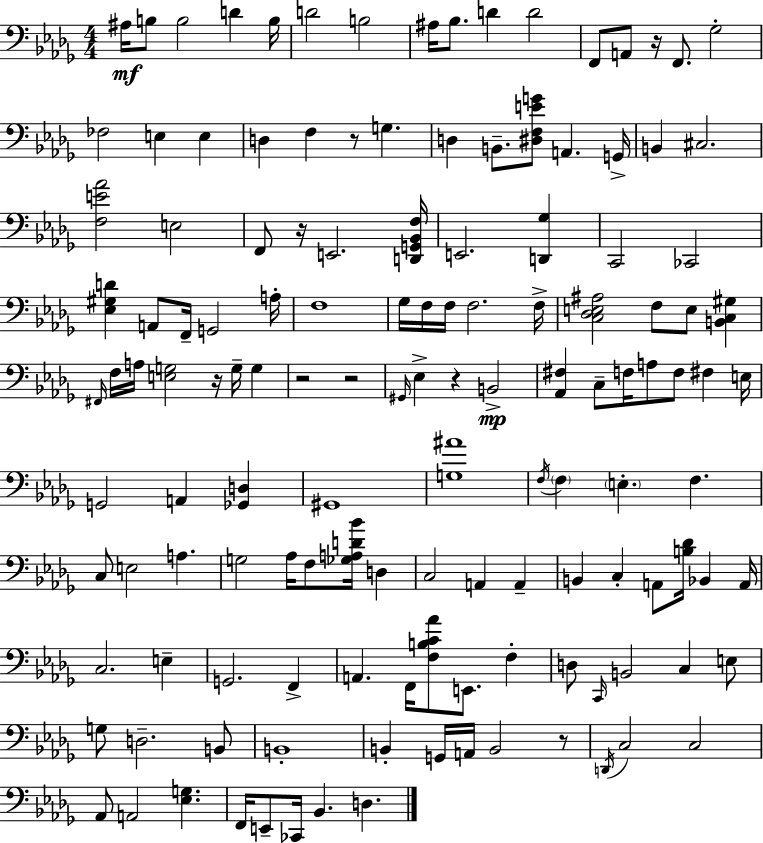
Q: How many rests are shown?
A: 8